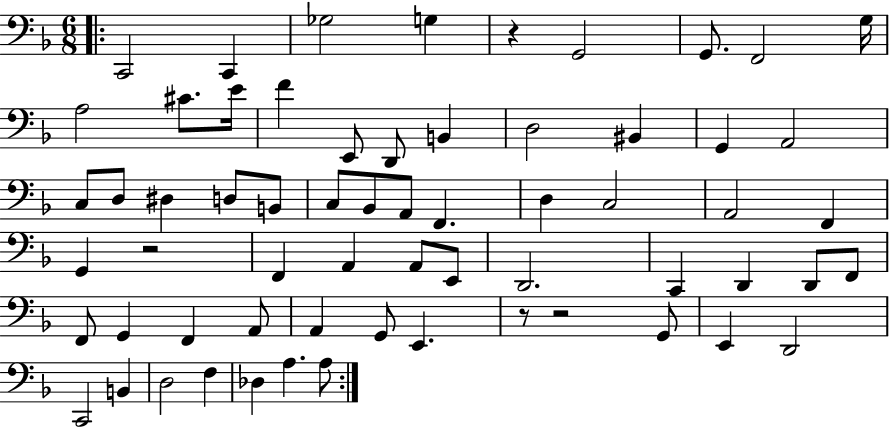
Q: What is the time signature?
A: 6/8